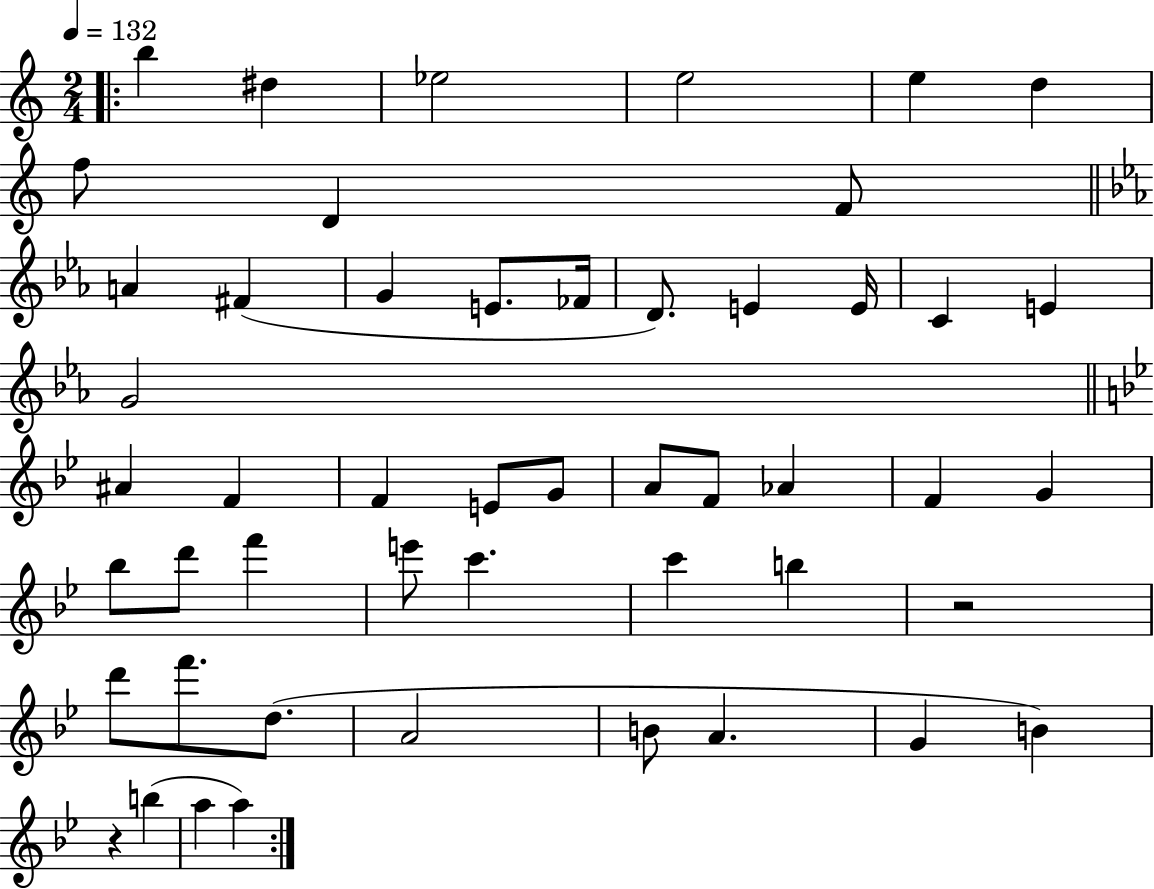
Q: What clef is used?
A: treble